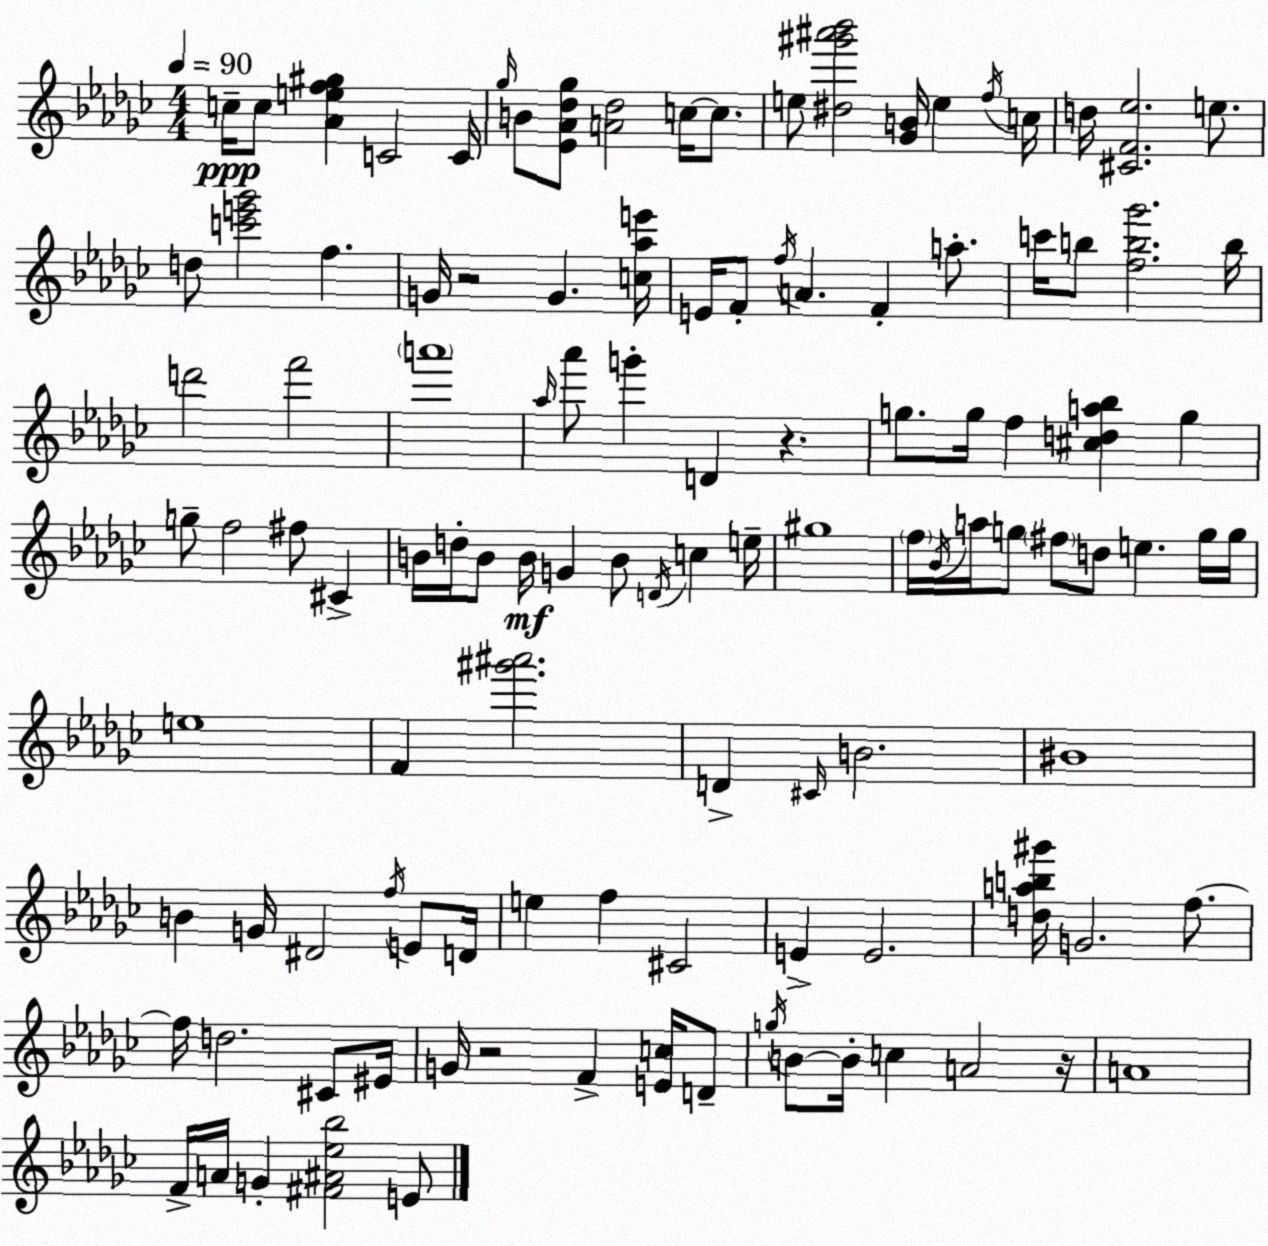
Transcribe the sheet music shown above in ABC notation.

X:1
T:
M:4/4
L:1/8
Q:1/4=90
K:Ebm
!ppp!!tenuto!=c/2 =c [A=ef^g]2 =C4 =C/2 | {g/2} =B [EAdg] [=Ad]4 =c/2- =c3/2 | =e [^d^g'^a'b']4 [_G=B]/2 =e2 {/f/2} =c/2 | =d/2 [^CFe]6 =e3/2 |
=d [=c'=e'g']4 f3 | =G/2 z4 =G3 [=ca=e']/2 | =E/2 .F {/f/2} =A3 .F2 .=a3/2 | =c'/2 =b [f=bg']6 =b/2 |
=d'4 f'4 | =a'8 | {a/2} a' .=g'2 =D2 z3 | =g3/2 =g/2 f2 [^c=d=ab]2 =g2 |
!tenuto!=g f4 ^f !accent!^C2 | =B/2 .=d/2 =B !mf!=B/2 =G2 =B {/=D/2} =c2 !tenuto!=e/2 | ^g8 | f/2 {/B/2} =a/2 =g ^f =d =e3 =g/2 =g/2 |
=e8 | F2 [^g'^a']6 | !accent!=D2 {^C/2} =B6 | ^B8 |
=B2 =G/2 ^D4 {/f/2} =E =D/2 | =e2 f2 ^C4 | !accent!=E2 =E6 | [=d=a=b^g']/2 =G6 f3/2- |
f/2 =d6 ^C ^E/2 | =G/2 z4 !accent!F2 [=E=c]/2 !tenuto!=D | {/=g/2} =B- .=B/2 =c2 =A4 z/2 | =A8 |
!accent!F/2 =A/2 .=G2 [^F^Aeb]4 =E |]